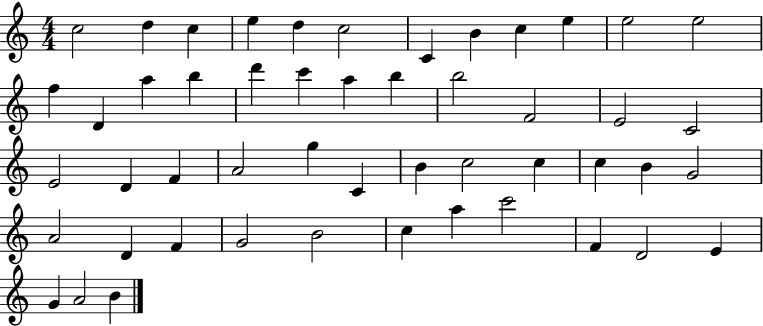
X:1
T:
M:4/4
L:1/8
K:C
c4 d2 c2 | e2 d2 c4 | C2 B2 c2 e2 | e4 e4 |
f2 D2 a2 b2 | d'2 c'2 a2 b2 | b4 F4 | E4 C4 |
E4 D2 F2 | A4 g2 C2 | B2 c4 c2 | c2 B2 G4 |
A4 D2 F2 | G4 B4 | c2 a2 c'4 | F2 D4 E2 |
G2 A4 B2 |]